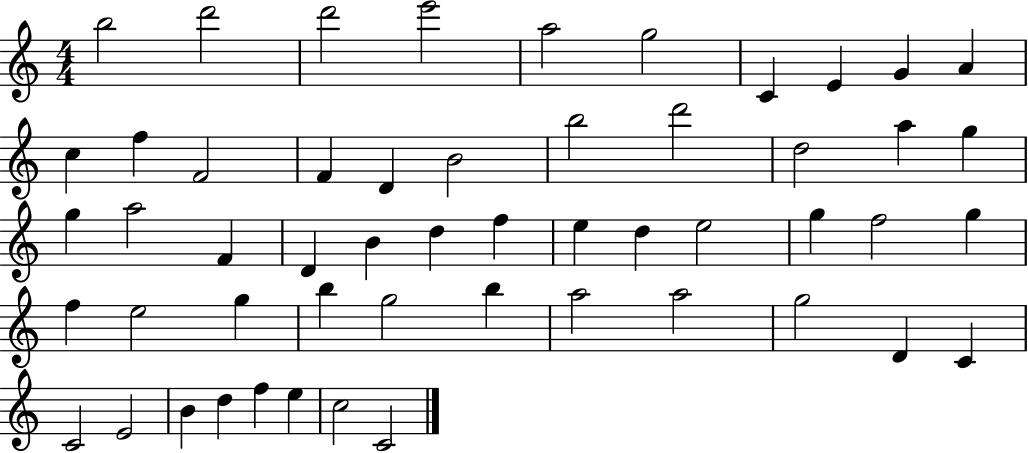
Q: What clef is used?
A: treble